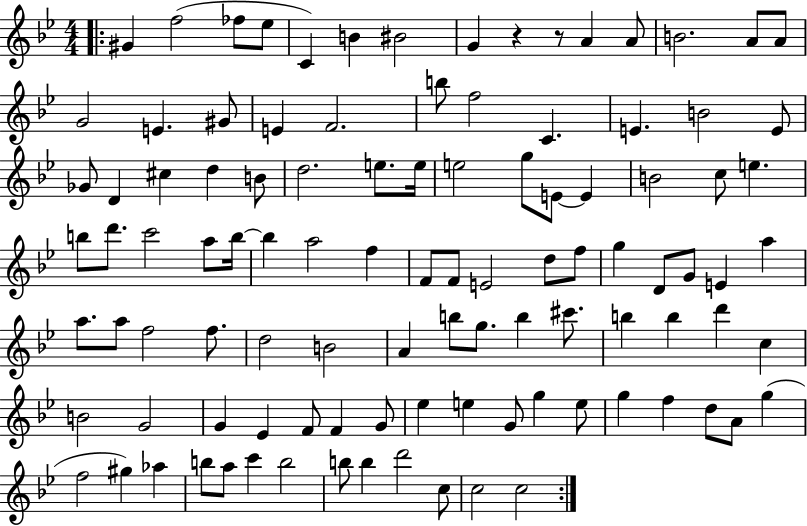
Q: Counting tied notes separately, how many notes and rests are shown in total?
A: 104